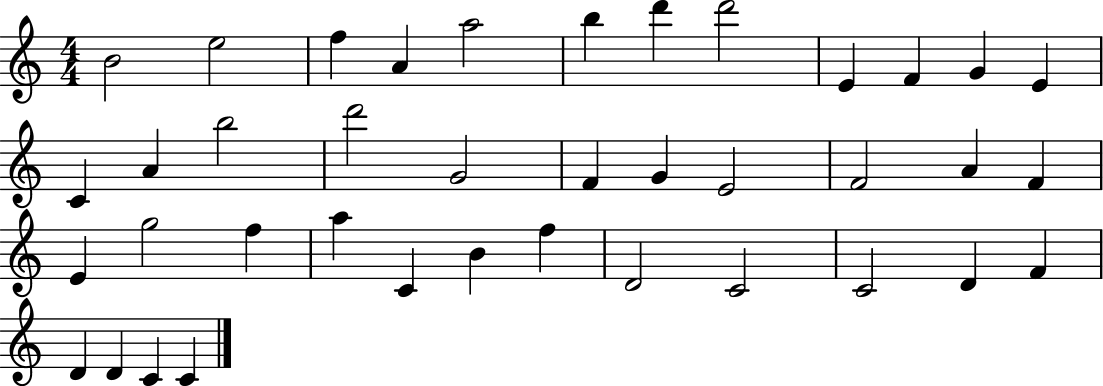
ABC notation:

X:1
T:
M:4/4
L:1/8
K:C
B4 e4 | f2 A2 a4 | b2 d'2 d'4 | E2 F2 G2 E2 |
C2 A2 b4 | d'4 G4 | F2 G2 E4 | F4 A2 F2 |
E2 g4 f2 | a2 C2 B2 f2 | D4 C4 | C4 D2 F2 |
D2 D2 C2 C2 |]